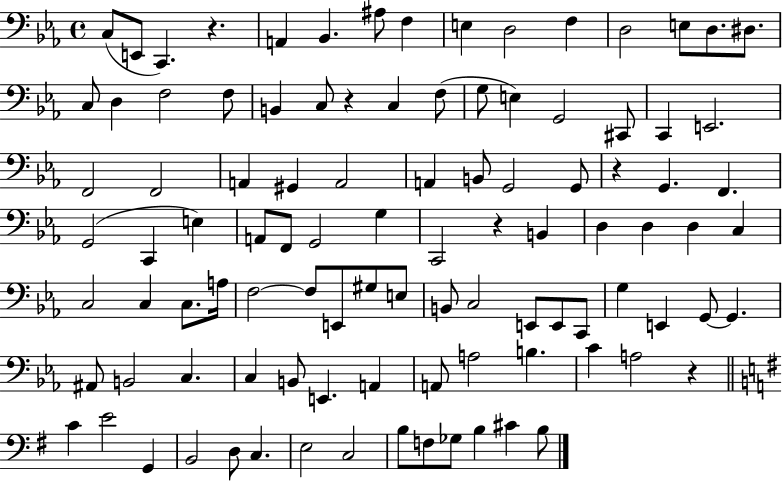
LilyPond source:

{
  \clef bass
  \time 4/4
  \defaultTimeSignature
  \key ees \major
  c8( e,8 c,4.) r4. | a,4 bes,4. ais8 f4 | e4 d2 f4 | d2 e8 d8. dis8. | \break c8 d4 f2 f8 | b,4 c8 r4 c4 f8( | g8 e4) g,2 cis,8 | c,4 e,2. | \break f,2 f,2 | a,4 gis,4 a,2 | a,4 b,8 g,2 g,8 | r4 g,4. f,4. | \break g,2( c,4 e4) | a,8 f,8 g,2 g4 | c,2 r4 b,4 | d4 d4 d4 c4 | \break c2 c4 c8. a16 | f2~ f8 e,8 gis8 e8 | b,8 c2 e,8 e,8 c,8 | g4 e,4 g,8~ g,4. | \break ais,8 b,2 c4. | c4 b,8 e,4. a,4 | a,8 a2 b4. | c'4 a2 r4 | \break \bar "||" \break \key g \major c'4 e'2 g,4 | b,2 d8 c4. | e2 c2 | b8 f8 ges8 b4 cis'4 b8 | \break \bar "|."
}